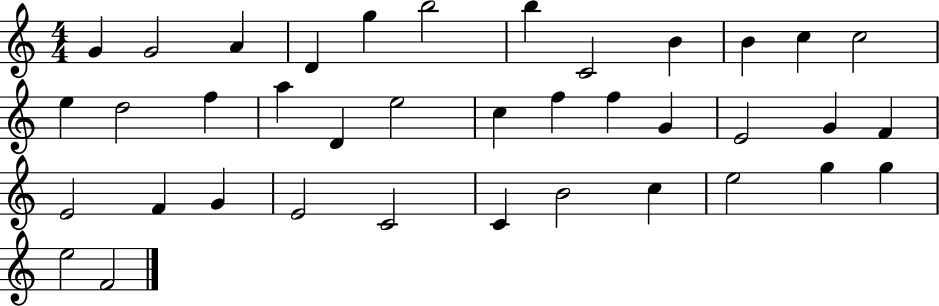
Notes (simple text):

G4/q G4/h A4/q D4/q G5/q B5/h B5/q C4/h B4/q B4/q C5/q C5/h E5/q D5/h F5/q A5/q D4/q E5/h C5/q F5/q F5/q G4/q E4/h G4/q F4/q E4/h F4/q G4/q E4/h C4/h C4/q B4/h C5/q E5/h G5/q G5/q E5/h F4/h